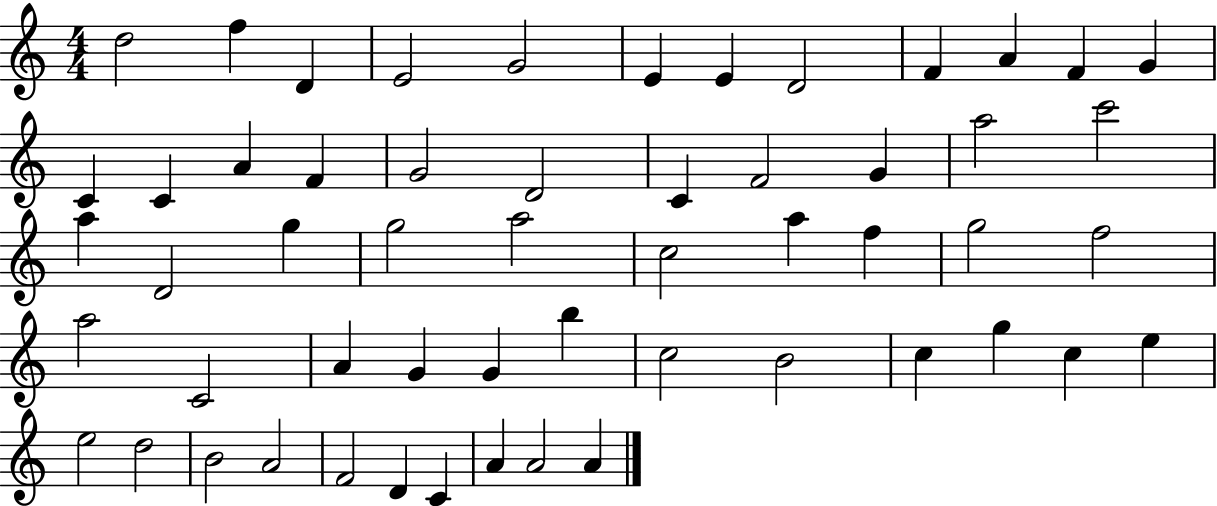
D5/h F5/q D4/q E4/h G4/h E4/q E4/q D4/h F4/q A4/q F4/q G4/q C4/q C4/q A4/q F4/q G4/h D4/h C4/q F4/h G4/q A5/h C6/h A5/q D4/h G5/q G5/h A5/h C5/h A5/q F5/q G5/h F5/h A5/h C4/h A4/q G4/q G4/q B5/q C5/h B4/h C5/q G5/q C5/q E5/q E5/h D5/h B4/h A4/h F4/h D4/q C4/q A4/q A4/h A4/q